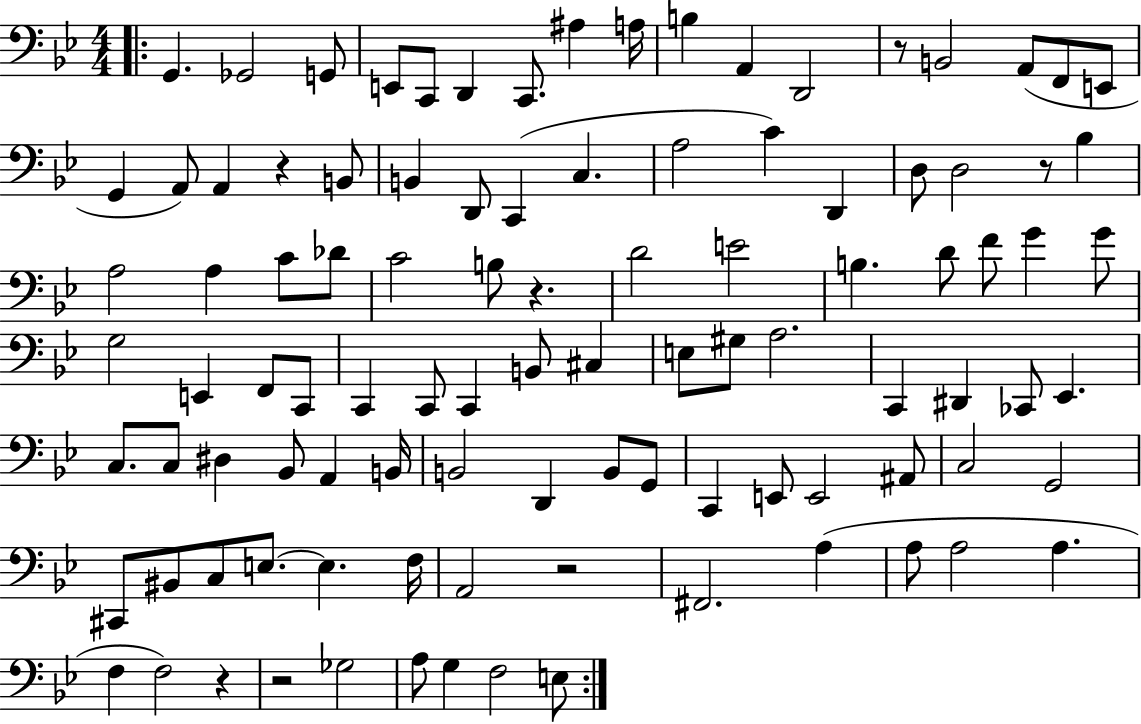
G2/q. Gb2/h G2/e E2/e C2/e D2/q C2/e. A#3/q A3/s B3/q A2/q D2/h R/e B2/h A2/e F2/e E2/e G2/q A2/e A2/q R/q B2/e B2/q D2/e C2/q C3/q. A3/h C4/q D2/q D3/e D3/h R/e Bb3/q A3/h A3/q C4/e Db4/e C4/h B3/e R/q. D4/h E4/h B3/q. D4/e F4/e G4/q G4/e G3/h E2/q F2/e C2/e C2/q C2/e C2/q B2/e C#3/q E3/e G#3/e A3/h. C2/q D#2/q Cb2/e Eb2/q. C3/e. C3/e D#3/q Bb2/e A2/q B2/s B2/h D2/q B2/e G2/e C2/q E2/e E2/h A#2/e C3/h G2/h C#2/e B#2/e C3/e E3/e. E3/q. F3/s A2/h R/h F#2/h. A3/q A3/e A3/h A3/q. F3/q F3/h R/q R/h Gb3/h A3/e G3/q F3/h E3/e